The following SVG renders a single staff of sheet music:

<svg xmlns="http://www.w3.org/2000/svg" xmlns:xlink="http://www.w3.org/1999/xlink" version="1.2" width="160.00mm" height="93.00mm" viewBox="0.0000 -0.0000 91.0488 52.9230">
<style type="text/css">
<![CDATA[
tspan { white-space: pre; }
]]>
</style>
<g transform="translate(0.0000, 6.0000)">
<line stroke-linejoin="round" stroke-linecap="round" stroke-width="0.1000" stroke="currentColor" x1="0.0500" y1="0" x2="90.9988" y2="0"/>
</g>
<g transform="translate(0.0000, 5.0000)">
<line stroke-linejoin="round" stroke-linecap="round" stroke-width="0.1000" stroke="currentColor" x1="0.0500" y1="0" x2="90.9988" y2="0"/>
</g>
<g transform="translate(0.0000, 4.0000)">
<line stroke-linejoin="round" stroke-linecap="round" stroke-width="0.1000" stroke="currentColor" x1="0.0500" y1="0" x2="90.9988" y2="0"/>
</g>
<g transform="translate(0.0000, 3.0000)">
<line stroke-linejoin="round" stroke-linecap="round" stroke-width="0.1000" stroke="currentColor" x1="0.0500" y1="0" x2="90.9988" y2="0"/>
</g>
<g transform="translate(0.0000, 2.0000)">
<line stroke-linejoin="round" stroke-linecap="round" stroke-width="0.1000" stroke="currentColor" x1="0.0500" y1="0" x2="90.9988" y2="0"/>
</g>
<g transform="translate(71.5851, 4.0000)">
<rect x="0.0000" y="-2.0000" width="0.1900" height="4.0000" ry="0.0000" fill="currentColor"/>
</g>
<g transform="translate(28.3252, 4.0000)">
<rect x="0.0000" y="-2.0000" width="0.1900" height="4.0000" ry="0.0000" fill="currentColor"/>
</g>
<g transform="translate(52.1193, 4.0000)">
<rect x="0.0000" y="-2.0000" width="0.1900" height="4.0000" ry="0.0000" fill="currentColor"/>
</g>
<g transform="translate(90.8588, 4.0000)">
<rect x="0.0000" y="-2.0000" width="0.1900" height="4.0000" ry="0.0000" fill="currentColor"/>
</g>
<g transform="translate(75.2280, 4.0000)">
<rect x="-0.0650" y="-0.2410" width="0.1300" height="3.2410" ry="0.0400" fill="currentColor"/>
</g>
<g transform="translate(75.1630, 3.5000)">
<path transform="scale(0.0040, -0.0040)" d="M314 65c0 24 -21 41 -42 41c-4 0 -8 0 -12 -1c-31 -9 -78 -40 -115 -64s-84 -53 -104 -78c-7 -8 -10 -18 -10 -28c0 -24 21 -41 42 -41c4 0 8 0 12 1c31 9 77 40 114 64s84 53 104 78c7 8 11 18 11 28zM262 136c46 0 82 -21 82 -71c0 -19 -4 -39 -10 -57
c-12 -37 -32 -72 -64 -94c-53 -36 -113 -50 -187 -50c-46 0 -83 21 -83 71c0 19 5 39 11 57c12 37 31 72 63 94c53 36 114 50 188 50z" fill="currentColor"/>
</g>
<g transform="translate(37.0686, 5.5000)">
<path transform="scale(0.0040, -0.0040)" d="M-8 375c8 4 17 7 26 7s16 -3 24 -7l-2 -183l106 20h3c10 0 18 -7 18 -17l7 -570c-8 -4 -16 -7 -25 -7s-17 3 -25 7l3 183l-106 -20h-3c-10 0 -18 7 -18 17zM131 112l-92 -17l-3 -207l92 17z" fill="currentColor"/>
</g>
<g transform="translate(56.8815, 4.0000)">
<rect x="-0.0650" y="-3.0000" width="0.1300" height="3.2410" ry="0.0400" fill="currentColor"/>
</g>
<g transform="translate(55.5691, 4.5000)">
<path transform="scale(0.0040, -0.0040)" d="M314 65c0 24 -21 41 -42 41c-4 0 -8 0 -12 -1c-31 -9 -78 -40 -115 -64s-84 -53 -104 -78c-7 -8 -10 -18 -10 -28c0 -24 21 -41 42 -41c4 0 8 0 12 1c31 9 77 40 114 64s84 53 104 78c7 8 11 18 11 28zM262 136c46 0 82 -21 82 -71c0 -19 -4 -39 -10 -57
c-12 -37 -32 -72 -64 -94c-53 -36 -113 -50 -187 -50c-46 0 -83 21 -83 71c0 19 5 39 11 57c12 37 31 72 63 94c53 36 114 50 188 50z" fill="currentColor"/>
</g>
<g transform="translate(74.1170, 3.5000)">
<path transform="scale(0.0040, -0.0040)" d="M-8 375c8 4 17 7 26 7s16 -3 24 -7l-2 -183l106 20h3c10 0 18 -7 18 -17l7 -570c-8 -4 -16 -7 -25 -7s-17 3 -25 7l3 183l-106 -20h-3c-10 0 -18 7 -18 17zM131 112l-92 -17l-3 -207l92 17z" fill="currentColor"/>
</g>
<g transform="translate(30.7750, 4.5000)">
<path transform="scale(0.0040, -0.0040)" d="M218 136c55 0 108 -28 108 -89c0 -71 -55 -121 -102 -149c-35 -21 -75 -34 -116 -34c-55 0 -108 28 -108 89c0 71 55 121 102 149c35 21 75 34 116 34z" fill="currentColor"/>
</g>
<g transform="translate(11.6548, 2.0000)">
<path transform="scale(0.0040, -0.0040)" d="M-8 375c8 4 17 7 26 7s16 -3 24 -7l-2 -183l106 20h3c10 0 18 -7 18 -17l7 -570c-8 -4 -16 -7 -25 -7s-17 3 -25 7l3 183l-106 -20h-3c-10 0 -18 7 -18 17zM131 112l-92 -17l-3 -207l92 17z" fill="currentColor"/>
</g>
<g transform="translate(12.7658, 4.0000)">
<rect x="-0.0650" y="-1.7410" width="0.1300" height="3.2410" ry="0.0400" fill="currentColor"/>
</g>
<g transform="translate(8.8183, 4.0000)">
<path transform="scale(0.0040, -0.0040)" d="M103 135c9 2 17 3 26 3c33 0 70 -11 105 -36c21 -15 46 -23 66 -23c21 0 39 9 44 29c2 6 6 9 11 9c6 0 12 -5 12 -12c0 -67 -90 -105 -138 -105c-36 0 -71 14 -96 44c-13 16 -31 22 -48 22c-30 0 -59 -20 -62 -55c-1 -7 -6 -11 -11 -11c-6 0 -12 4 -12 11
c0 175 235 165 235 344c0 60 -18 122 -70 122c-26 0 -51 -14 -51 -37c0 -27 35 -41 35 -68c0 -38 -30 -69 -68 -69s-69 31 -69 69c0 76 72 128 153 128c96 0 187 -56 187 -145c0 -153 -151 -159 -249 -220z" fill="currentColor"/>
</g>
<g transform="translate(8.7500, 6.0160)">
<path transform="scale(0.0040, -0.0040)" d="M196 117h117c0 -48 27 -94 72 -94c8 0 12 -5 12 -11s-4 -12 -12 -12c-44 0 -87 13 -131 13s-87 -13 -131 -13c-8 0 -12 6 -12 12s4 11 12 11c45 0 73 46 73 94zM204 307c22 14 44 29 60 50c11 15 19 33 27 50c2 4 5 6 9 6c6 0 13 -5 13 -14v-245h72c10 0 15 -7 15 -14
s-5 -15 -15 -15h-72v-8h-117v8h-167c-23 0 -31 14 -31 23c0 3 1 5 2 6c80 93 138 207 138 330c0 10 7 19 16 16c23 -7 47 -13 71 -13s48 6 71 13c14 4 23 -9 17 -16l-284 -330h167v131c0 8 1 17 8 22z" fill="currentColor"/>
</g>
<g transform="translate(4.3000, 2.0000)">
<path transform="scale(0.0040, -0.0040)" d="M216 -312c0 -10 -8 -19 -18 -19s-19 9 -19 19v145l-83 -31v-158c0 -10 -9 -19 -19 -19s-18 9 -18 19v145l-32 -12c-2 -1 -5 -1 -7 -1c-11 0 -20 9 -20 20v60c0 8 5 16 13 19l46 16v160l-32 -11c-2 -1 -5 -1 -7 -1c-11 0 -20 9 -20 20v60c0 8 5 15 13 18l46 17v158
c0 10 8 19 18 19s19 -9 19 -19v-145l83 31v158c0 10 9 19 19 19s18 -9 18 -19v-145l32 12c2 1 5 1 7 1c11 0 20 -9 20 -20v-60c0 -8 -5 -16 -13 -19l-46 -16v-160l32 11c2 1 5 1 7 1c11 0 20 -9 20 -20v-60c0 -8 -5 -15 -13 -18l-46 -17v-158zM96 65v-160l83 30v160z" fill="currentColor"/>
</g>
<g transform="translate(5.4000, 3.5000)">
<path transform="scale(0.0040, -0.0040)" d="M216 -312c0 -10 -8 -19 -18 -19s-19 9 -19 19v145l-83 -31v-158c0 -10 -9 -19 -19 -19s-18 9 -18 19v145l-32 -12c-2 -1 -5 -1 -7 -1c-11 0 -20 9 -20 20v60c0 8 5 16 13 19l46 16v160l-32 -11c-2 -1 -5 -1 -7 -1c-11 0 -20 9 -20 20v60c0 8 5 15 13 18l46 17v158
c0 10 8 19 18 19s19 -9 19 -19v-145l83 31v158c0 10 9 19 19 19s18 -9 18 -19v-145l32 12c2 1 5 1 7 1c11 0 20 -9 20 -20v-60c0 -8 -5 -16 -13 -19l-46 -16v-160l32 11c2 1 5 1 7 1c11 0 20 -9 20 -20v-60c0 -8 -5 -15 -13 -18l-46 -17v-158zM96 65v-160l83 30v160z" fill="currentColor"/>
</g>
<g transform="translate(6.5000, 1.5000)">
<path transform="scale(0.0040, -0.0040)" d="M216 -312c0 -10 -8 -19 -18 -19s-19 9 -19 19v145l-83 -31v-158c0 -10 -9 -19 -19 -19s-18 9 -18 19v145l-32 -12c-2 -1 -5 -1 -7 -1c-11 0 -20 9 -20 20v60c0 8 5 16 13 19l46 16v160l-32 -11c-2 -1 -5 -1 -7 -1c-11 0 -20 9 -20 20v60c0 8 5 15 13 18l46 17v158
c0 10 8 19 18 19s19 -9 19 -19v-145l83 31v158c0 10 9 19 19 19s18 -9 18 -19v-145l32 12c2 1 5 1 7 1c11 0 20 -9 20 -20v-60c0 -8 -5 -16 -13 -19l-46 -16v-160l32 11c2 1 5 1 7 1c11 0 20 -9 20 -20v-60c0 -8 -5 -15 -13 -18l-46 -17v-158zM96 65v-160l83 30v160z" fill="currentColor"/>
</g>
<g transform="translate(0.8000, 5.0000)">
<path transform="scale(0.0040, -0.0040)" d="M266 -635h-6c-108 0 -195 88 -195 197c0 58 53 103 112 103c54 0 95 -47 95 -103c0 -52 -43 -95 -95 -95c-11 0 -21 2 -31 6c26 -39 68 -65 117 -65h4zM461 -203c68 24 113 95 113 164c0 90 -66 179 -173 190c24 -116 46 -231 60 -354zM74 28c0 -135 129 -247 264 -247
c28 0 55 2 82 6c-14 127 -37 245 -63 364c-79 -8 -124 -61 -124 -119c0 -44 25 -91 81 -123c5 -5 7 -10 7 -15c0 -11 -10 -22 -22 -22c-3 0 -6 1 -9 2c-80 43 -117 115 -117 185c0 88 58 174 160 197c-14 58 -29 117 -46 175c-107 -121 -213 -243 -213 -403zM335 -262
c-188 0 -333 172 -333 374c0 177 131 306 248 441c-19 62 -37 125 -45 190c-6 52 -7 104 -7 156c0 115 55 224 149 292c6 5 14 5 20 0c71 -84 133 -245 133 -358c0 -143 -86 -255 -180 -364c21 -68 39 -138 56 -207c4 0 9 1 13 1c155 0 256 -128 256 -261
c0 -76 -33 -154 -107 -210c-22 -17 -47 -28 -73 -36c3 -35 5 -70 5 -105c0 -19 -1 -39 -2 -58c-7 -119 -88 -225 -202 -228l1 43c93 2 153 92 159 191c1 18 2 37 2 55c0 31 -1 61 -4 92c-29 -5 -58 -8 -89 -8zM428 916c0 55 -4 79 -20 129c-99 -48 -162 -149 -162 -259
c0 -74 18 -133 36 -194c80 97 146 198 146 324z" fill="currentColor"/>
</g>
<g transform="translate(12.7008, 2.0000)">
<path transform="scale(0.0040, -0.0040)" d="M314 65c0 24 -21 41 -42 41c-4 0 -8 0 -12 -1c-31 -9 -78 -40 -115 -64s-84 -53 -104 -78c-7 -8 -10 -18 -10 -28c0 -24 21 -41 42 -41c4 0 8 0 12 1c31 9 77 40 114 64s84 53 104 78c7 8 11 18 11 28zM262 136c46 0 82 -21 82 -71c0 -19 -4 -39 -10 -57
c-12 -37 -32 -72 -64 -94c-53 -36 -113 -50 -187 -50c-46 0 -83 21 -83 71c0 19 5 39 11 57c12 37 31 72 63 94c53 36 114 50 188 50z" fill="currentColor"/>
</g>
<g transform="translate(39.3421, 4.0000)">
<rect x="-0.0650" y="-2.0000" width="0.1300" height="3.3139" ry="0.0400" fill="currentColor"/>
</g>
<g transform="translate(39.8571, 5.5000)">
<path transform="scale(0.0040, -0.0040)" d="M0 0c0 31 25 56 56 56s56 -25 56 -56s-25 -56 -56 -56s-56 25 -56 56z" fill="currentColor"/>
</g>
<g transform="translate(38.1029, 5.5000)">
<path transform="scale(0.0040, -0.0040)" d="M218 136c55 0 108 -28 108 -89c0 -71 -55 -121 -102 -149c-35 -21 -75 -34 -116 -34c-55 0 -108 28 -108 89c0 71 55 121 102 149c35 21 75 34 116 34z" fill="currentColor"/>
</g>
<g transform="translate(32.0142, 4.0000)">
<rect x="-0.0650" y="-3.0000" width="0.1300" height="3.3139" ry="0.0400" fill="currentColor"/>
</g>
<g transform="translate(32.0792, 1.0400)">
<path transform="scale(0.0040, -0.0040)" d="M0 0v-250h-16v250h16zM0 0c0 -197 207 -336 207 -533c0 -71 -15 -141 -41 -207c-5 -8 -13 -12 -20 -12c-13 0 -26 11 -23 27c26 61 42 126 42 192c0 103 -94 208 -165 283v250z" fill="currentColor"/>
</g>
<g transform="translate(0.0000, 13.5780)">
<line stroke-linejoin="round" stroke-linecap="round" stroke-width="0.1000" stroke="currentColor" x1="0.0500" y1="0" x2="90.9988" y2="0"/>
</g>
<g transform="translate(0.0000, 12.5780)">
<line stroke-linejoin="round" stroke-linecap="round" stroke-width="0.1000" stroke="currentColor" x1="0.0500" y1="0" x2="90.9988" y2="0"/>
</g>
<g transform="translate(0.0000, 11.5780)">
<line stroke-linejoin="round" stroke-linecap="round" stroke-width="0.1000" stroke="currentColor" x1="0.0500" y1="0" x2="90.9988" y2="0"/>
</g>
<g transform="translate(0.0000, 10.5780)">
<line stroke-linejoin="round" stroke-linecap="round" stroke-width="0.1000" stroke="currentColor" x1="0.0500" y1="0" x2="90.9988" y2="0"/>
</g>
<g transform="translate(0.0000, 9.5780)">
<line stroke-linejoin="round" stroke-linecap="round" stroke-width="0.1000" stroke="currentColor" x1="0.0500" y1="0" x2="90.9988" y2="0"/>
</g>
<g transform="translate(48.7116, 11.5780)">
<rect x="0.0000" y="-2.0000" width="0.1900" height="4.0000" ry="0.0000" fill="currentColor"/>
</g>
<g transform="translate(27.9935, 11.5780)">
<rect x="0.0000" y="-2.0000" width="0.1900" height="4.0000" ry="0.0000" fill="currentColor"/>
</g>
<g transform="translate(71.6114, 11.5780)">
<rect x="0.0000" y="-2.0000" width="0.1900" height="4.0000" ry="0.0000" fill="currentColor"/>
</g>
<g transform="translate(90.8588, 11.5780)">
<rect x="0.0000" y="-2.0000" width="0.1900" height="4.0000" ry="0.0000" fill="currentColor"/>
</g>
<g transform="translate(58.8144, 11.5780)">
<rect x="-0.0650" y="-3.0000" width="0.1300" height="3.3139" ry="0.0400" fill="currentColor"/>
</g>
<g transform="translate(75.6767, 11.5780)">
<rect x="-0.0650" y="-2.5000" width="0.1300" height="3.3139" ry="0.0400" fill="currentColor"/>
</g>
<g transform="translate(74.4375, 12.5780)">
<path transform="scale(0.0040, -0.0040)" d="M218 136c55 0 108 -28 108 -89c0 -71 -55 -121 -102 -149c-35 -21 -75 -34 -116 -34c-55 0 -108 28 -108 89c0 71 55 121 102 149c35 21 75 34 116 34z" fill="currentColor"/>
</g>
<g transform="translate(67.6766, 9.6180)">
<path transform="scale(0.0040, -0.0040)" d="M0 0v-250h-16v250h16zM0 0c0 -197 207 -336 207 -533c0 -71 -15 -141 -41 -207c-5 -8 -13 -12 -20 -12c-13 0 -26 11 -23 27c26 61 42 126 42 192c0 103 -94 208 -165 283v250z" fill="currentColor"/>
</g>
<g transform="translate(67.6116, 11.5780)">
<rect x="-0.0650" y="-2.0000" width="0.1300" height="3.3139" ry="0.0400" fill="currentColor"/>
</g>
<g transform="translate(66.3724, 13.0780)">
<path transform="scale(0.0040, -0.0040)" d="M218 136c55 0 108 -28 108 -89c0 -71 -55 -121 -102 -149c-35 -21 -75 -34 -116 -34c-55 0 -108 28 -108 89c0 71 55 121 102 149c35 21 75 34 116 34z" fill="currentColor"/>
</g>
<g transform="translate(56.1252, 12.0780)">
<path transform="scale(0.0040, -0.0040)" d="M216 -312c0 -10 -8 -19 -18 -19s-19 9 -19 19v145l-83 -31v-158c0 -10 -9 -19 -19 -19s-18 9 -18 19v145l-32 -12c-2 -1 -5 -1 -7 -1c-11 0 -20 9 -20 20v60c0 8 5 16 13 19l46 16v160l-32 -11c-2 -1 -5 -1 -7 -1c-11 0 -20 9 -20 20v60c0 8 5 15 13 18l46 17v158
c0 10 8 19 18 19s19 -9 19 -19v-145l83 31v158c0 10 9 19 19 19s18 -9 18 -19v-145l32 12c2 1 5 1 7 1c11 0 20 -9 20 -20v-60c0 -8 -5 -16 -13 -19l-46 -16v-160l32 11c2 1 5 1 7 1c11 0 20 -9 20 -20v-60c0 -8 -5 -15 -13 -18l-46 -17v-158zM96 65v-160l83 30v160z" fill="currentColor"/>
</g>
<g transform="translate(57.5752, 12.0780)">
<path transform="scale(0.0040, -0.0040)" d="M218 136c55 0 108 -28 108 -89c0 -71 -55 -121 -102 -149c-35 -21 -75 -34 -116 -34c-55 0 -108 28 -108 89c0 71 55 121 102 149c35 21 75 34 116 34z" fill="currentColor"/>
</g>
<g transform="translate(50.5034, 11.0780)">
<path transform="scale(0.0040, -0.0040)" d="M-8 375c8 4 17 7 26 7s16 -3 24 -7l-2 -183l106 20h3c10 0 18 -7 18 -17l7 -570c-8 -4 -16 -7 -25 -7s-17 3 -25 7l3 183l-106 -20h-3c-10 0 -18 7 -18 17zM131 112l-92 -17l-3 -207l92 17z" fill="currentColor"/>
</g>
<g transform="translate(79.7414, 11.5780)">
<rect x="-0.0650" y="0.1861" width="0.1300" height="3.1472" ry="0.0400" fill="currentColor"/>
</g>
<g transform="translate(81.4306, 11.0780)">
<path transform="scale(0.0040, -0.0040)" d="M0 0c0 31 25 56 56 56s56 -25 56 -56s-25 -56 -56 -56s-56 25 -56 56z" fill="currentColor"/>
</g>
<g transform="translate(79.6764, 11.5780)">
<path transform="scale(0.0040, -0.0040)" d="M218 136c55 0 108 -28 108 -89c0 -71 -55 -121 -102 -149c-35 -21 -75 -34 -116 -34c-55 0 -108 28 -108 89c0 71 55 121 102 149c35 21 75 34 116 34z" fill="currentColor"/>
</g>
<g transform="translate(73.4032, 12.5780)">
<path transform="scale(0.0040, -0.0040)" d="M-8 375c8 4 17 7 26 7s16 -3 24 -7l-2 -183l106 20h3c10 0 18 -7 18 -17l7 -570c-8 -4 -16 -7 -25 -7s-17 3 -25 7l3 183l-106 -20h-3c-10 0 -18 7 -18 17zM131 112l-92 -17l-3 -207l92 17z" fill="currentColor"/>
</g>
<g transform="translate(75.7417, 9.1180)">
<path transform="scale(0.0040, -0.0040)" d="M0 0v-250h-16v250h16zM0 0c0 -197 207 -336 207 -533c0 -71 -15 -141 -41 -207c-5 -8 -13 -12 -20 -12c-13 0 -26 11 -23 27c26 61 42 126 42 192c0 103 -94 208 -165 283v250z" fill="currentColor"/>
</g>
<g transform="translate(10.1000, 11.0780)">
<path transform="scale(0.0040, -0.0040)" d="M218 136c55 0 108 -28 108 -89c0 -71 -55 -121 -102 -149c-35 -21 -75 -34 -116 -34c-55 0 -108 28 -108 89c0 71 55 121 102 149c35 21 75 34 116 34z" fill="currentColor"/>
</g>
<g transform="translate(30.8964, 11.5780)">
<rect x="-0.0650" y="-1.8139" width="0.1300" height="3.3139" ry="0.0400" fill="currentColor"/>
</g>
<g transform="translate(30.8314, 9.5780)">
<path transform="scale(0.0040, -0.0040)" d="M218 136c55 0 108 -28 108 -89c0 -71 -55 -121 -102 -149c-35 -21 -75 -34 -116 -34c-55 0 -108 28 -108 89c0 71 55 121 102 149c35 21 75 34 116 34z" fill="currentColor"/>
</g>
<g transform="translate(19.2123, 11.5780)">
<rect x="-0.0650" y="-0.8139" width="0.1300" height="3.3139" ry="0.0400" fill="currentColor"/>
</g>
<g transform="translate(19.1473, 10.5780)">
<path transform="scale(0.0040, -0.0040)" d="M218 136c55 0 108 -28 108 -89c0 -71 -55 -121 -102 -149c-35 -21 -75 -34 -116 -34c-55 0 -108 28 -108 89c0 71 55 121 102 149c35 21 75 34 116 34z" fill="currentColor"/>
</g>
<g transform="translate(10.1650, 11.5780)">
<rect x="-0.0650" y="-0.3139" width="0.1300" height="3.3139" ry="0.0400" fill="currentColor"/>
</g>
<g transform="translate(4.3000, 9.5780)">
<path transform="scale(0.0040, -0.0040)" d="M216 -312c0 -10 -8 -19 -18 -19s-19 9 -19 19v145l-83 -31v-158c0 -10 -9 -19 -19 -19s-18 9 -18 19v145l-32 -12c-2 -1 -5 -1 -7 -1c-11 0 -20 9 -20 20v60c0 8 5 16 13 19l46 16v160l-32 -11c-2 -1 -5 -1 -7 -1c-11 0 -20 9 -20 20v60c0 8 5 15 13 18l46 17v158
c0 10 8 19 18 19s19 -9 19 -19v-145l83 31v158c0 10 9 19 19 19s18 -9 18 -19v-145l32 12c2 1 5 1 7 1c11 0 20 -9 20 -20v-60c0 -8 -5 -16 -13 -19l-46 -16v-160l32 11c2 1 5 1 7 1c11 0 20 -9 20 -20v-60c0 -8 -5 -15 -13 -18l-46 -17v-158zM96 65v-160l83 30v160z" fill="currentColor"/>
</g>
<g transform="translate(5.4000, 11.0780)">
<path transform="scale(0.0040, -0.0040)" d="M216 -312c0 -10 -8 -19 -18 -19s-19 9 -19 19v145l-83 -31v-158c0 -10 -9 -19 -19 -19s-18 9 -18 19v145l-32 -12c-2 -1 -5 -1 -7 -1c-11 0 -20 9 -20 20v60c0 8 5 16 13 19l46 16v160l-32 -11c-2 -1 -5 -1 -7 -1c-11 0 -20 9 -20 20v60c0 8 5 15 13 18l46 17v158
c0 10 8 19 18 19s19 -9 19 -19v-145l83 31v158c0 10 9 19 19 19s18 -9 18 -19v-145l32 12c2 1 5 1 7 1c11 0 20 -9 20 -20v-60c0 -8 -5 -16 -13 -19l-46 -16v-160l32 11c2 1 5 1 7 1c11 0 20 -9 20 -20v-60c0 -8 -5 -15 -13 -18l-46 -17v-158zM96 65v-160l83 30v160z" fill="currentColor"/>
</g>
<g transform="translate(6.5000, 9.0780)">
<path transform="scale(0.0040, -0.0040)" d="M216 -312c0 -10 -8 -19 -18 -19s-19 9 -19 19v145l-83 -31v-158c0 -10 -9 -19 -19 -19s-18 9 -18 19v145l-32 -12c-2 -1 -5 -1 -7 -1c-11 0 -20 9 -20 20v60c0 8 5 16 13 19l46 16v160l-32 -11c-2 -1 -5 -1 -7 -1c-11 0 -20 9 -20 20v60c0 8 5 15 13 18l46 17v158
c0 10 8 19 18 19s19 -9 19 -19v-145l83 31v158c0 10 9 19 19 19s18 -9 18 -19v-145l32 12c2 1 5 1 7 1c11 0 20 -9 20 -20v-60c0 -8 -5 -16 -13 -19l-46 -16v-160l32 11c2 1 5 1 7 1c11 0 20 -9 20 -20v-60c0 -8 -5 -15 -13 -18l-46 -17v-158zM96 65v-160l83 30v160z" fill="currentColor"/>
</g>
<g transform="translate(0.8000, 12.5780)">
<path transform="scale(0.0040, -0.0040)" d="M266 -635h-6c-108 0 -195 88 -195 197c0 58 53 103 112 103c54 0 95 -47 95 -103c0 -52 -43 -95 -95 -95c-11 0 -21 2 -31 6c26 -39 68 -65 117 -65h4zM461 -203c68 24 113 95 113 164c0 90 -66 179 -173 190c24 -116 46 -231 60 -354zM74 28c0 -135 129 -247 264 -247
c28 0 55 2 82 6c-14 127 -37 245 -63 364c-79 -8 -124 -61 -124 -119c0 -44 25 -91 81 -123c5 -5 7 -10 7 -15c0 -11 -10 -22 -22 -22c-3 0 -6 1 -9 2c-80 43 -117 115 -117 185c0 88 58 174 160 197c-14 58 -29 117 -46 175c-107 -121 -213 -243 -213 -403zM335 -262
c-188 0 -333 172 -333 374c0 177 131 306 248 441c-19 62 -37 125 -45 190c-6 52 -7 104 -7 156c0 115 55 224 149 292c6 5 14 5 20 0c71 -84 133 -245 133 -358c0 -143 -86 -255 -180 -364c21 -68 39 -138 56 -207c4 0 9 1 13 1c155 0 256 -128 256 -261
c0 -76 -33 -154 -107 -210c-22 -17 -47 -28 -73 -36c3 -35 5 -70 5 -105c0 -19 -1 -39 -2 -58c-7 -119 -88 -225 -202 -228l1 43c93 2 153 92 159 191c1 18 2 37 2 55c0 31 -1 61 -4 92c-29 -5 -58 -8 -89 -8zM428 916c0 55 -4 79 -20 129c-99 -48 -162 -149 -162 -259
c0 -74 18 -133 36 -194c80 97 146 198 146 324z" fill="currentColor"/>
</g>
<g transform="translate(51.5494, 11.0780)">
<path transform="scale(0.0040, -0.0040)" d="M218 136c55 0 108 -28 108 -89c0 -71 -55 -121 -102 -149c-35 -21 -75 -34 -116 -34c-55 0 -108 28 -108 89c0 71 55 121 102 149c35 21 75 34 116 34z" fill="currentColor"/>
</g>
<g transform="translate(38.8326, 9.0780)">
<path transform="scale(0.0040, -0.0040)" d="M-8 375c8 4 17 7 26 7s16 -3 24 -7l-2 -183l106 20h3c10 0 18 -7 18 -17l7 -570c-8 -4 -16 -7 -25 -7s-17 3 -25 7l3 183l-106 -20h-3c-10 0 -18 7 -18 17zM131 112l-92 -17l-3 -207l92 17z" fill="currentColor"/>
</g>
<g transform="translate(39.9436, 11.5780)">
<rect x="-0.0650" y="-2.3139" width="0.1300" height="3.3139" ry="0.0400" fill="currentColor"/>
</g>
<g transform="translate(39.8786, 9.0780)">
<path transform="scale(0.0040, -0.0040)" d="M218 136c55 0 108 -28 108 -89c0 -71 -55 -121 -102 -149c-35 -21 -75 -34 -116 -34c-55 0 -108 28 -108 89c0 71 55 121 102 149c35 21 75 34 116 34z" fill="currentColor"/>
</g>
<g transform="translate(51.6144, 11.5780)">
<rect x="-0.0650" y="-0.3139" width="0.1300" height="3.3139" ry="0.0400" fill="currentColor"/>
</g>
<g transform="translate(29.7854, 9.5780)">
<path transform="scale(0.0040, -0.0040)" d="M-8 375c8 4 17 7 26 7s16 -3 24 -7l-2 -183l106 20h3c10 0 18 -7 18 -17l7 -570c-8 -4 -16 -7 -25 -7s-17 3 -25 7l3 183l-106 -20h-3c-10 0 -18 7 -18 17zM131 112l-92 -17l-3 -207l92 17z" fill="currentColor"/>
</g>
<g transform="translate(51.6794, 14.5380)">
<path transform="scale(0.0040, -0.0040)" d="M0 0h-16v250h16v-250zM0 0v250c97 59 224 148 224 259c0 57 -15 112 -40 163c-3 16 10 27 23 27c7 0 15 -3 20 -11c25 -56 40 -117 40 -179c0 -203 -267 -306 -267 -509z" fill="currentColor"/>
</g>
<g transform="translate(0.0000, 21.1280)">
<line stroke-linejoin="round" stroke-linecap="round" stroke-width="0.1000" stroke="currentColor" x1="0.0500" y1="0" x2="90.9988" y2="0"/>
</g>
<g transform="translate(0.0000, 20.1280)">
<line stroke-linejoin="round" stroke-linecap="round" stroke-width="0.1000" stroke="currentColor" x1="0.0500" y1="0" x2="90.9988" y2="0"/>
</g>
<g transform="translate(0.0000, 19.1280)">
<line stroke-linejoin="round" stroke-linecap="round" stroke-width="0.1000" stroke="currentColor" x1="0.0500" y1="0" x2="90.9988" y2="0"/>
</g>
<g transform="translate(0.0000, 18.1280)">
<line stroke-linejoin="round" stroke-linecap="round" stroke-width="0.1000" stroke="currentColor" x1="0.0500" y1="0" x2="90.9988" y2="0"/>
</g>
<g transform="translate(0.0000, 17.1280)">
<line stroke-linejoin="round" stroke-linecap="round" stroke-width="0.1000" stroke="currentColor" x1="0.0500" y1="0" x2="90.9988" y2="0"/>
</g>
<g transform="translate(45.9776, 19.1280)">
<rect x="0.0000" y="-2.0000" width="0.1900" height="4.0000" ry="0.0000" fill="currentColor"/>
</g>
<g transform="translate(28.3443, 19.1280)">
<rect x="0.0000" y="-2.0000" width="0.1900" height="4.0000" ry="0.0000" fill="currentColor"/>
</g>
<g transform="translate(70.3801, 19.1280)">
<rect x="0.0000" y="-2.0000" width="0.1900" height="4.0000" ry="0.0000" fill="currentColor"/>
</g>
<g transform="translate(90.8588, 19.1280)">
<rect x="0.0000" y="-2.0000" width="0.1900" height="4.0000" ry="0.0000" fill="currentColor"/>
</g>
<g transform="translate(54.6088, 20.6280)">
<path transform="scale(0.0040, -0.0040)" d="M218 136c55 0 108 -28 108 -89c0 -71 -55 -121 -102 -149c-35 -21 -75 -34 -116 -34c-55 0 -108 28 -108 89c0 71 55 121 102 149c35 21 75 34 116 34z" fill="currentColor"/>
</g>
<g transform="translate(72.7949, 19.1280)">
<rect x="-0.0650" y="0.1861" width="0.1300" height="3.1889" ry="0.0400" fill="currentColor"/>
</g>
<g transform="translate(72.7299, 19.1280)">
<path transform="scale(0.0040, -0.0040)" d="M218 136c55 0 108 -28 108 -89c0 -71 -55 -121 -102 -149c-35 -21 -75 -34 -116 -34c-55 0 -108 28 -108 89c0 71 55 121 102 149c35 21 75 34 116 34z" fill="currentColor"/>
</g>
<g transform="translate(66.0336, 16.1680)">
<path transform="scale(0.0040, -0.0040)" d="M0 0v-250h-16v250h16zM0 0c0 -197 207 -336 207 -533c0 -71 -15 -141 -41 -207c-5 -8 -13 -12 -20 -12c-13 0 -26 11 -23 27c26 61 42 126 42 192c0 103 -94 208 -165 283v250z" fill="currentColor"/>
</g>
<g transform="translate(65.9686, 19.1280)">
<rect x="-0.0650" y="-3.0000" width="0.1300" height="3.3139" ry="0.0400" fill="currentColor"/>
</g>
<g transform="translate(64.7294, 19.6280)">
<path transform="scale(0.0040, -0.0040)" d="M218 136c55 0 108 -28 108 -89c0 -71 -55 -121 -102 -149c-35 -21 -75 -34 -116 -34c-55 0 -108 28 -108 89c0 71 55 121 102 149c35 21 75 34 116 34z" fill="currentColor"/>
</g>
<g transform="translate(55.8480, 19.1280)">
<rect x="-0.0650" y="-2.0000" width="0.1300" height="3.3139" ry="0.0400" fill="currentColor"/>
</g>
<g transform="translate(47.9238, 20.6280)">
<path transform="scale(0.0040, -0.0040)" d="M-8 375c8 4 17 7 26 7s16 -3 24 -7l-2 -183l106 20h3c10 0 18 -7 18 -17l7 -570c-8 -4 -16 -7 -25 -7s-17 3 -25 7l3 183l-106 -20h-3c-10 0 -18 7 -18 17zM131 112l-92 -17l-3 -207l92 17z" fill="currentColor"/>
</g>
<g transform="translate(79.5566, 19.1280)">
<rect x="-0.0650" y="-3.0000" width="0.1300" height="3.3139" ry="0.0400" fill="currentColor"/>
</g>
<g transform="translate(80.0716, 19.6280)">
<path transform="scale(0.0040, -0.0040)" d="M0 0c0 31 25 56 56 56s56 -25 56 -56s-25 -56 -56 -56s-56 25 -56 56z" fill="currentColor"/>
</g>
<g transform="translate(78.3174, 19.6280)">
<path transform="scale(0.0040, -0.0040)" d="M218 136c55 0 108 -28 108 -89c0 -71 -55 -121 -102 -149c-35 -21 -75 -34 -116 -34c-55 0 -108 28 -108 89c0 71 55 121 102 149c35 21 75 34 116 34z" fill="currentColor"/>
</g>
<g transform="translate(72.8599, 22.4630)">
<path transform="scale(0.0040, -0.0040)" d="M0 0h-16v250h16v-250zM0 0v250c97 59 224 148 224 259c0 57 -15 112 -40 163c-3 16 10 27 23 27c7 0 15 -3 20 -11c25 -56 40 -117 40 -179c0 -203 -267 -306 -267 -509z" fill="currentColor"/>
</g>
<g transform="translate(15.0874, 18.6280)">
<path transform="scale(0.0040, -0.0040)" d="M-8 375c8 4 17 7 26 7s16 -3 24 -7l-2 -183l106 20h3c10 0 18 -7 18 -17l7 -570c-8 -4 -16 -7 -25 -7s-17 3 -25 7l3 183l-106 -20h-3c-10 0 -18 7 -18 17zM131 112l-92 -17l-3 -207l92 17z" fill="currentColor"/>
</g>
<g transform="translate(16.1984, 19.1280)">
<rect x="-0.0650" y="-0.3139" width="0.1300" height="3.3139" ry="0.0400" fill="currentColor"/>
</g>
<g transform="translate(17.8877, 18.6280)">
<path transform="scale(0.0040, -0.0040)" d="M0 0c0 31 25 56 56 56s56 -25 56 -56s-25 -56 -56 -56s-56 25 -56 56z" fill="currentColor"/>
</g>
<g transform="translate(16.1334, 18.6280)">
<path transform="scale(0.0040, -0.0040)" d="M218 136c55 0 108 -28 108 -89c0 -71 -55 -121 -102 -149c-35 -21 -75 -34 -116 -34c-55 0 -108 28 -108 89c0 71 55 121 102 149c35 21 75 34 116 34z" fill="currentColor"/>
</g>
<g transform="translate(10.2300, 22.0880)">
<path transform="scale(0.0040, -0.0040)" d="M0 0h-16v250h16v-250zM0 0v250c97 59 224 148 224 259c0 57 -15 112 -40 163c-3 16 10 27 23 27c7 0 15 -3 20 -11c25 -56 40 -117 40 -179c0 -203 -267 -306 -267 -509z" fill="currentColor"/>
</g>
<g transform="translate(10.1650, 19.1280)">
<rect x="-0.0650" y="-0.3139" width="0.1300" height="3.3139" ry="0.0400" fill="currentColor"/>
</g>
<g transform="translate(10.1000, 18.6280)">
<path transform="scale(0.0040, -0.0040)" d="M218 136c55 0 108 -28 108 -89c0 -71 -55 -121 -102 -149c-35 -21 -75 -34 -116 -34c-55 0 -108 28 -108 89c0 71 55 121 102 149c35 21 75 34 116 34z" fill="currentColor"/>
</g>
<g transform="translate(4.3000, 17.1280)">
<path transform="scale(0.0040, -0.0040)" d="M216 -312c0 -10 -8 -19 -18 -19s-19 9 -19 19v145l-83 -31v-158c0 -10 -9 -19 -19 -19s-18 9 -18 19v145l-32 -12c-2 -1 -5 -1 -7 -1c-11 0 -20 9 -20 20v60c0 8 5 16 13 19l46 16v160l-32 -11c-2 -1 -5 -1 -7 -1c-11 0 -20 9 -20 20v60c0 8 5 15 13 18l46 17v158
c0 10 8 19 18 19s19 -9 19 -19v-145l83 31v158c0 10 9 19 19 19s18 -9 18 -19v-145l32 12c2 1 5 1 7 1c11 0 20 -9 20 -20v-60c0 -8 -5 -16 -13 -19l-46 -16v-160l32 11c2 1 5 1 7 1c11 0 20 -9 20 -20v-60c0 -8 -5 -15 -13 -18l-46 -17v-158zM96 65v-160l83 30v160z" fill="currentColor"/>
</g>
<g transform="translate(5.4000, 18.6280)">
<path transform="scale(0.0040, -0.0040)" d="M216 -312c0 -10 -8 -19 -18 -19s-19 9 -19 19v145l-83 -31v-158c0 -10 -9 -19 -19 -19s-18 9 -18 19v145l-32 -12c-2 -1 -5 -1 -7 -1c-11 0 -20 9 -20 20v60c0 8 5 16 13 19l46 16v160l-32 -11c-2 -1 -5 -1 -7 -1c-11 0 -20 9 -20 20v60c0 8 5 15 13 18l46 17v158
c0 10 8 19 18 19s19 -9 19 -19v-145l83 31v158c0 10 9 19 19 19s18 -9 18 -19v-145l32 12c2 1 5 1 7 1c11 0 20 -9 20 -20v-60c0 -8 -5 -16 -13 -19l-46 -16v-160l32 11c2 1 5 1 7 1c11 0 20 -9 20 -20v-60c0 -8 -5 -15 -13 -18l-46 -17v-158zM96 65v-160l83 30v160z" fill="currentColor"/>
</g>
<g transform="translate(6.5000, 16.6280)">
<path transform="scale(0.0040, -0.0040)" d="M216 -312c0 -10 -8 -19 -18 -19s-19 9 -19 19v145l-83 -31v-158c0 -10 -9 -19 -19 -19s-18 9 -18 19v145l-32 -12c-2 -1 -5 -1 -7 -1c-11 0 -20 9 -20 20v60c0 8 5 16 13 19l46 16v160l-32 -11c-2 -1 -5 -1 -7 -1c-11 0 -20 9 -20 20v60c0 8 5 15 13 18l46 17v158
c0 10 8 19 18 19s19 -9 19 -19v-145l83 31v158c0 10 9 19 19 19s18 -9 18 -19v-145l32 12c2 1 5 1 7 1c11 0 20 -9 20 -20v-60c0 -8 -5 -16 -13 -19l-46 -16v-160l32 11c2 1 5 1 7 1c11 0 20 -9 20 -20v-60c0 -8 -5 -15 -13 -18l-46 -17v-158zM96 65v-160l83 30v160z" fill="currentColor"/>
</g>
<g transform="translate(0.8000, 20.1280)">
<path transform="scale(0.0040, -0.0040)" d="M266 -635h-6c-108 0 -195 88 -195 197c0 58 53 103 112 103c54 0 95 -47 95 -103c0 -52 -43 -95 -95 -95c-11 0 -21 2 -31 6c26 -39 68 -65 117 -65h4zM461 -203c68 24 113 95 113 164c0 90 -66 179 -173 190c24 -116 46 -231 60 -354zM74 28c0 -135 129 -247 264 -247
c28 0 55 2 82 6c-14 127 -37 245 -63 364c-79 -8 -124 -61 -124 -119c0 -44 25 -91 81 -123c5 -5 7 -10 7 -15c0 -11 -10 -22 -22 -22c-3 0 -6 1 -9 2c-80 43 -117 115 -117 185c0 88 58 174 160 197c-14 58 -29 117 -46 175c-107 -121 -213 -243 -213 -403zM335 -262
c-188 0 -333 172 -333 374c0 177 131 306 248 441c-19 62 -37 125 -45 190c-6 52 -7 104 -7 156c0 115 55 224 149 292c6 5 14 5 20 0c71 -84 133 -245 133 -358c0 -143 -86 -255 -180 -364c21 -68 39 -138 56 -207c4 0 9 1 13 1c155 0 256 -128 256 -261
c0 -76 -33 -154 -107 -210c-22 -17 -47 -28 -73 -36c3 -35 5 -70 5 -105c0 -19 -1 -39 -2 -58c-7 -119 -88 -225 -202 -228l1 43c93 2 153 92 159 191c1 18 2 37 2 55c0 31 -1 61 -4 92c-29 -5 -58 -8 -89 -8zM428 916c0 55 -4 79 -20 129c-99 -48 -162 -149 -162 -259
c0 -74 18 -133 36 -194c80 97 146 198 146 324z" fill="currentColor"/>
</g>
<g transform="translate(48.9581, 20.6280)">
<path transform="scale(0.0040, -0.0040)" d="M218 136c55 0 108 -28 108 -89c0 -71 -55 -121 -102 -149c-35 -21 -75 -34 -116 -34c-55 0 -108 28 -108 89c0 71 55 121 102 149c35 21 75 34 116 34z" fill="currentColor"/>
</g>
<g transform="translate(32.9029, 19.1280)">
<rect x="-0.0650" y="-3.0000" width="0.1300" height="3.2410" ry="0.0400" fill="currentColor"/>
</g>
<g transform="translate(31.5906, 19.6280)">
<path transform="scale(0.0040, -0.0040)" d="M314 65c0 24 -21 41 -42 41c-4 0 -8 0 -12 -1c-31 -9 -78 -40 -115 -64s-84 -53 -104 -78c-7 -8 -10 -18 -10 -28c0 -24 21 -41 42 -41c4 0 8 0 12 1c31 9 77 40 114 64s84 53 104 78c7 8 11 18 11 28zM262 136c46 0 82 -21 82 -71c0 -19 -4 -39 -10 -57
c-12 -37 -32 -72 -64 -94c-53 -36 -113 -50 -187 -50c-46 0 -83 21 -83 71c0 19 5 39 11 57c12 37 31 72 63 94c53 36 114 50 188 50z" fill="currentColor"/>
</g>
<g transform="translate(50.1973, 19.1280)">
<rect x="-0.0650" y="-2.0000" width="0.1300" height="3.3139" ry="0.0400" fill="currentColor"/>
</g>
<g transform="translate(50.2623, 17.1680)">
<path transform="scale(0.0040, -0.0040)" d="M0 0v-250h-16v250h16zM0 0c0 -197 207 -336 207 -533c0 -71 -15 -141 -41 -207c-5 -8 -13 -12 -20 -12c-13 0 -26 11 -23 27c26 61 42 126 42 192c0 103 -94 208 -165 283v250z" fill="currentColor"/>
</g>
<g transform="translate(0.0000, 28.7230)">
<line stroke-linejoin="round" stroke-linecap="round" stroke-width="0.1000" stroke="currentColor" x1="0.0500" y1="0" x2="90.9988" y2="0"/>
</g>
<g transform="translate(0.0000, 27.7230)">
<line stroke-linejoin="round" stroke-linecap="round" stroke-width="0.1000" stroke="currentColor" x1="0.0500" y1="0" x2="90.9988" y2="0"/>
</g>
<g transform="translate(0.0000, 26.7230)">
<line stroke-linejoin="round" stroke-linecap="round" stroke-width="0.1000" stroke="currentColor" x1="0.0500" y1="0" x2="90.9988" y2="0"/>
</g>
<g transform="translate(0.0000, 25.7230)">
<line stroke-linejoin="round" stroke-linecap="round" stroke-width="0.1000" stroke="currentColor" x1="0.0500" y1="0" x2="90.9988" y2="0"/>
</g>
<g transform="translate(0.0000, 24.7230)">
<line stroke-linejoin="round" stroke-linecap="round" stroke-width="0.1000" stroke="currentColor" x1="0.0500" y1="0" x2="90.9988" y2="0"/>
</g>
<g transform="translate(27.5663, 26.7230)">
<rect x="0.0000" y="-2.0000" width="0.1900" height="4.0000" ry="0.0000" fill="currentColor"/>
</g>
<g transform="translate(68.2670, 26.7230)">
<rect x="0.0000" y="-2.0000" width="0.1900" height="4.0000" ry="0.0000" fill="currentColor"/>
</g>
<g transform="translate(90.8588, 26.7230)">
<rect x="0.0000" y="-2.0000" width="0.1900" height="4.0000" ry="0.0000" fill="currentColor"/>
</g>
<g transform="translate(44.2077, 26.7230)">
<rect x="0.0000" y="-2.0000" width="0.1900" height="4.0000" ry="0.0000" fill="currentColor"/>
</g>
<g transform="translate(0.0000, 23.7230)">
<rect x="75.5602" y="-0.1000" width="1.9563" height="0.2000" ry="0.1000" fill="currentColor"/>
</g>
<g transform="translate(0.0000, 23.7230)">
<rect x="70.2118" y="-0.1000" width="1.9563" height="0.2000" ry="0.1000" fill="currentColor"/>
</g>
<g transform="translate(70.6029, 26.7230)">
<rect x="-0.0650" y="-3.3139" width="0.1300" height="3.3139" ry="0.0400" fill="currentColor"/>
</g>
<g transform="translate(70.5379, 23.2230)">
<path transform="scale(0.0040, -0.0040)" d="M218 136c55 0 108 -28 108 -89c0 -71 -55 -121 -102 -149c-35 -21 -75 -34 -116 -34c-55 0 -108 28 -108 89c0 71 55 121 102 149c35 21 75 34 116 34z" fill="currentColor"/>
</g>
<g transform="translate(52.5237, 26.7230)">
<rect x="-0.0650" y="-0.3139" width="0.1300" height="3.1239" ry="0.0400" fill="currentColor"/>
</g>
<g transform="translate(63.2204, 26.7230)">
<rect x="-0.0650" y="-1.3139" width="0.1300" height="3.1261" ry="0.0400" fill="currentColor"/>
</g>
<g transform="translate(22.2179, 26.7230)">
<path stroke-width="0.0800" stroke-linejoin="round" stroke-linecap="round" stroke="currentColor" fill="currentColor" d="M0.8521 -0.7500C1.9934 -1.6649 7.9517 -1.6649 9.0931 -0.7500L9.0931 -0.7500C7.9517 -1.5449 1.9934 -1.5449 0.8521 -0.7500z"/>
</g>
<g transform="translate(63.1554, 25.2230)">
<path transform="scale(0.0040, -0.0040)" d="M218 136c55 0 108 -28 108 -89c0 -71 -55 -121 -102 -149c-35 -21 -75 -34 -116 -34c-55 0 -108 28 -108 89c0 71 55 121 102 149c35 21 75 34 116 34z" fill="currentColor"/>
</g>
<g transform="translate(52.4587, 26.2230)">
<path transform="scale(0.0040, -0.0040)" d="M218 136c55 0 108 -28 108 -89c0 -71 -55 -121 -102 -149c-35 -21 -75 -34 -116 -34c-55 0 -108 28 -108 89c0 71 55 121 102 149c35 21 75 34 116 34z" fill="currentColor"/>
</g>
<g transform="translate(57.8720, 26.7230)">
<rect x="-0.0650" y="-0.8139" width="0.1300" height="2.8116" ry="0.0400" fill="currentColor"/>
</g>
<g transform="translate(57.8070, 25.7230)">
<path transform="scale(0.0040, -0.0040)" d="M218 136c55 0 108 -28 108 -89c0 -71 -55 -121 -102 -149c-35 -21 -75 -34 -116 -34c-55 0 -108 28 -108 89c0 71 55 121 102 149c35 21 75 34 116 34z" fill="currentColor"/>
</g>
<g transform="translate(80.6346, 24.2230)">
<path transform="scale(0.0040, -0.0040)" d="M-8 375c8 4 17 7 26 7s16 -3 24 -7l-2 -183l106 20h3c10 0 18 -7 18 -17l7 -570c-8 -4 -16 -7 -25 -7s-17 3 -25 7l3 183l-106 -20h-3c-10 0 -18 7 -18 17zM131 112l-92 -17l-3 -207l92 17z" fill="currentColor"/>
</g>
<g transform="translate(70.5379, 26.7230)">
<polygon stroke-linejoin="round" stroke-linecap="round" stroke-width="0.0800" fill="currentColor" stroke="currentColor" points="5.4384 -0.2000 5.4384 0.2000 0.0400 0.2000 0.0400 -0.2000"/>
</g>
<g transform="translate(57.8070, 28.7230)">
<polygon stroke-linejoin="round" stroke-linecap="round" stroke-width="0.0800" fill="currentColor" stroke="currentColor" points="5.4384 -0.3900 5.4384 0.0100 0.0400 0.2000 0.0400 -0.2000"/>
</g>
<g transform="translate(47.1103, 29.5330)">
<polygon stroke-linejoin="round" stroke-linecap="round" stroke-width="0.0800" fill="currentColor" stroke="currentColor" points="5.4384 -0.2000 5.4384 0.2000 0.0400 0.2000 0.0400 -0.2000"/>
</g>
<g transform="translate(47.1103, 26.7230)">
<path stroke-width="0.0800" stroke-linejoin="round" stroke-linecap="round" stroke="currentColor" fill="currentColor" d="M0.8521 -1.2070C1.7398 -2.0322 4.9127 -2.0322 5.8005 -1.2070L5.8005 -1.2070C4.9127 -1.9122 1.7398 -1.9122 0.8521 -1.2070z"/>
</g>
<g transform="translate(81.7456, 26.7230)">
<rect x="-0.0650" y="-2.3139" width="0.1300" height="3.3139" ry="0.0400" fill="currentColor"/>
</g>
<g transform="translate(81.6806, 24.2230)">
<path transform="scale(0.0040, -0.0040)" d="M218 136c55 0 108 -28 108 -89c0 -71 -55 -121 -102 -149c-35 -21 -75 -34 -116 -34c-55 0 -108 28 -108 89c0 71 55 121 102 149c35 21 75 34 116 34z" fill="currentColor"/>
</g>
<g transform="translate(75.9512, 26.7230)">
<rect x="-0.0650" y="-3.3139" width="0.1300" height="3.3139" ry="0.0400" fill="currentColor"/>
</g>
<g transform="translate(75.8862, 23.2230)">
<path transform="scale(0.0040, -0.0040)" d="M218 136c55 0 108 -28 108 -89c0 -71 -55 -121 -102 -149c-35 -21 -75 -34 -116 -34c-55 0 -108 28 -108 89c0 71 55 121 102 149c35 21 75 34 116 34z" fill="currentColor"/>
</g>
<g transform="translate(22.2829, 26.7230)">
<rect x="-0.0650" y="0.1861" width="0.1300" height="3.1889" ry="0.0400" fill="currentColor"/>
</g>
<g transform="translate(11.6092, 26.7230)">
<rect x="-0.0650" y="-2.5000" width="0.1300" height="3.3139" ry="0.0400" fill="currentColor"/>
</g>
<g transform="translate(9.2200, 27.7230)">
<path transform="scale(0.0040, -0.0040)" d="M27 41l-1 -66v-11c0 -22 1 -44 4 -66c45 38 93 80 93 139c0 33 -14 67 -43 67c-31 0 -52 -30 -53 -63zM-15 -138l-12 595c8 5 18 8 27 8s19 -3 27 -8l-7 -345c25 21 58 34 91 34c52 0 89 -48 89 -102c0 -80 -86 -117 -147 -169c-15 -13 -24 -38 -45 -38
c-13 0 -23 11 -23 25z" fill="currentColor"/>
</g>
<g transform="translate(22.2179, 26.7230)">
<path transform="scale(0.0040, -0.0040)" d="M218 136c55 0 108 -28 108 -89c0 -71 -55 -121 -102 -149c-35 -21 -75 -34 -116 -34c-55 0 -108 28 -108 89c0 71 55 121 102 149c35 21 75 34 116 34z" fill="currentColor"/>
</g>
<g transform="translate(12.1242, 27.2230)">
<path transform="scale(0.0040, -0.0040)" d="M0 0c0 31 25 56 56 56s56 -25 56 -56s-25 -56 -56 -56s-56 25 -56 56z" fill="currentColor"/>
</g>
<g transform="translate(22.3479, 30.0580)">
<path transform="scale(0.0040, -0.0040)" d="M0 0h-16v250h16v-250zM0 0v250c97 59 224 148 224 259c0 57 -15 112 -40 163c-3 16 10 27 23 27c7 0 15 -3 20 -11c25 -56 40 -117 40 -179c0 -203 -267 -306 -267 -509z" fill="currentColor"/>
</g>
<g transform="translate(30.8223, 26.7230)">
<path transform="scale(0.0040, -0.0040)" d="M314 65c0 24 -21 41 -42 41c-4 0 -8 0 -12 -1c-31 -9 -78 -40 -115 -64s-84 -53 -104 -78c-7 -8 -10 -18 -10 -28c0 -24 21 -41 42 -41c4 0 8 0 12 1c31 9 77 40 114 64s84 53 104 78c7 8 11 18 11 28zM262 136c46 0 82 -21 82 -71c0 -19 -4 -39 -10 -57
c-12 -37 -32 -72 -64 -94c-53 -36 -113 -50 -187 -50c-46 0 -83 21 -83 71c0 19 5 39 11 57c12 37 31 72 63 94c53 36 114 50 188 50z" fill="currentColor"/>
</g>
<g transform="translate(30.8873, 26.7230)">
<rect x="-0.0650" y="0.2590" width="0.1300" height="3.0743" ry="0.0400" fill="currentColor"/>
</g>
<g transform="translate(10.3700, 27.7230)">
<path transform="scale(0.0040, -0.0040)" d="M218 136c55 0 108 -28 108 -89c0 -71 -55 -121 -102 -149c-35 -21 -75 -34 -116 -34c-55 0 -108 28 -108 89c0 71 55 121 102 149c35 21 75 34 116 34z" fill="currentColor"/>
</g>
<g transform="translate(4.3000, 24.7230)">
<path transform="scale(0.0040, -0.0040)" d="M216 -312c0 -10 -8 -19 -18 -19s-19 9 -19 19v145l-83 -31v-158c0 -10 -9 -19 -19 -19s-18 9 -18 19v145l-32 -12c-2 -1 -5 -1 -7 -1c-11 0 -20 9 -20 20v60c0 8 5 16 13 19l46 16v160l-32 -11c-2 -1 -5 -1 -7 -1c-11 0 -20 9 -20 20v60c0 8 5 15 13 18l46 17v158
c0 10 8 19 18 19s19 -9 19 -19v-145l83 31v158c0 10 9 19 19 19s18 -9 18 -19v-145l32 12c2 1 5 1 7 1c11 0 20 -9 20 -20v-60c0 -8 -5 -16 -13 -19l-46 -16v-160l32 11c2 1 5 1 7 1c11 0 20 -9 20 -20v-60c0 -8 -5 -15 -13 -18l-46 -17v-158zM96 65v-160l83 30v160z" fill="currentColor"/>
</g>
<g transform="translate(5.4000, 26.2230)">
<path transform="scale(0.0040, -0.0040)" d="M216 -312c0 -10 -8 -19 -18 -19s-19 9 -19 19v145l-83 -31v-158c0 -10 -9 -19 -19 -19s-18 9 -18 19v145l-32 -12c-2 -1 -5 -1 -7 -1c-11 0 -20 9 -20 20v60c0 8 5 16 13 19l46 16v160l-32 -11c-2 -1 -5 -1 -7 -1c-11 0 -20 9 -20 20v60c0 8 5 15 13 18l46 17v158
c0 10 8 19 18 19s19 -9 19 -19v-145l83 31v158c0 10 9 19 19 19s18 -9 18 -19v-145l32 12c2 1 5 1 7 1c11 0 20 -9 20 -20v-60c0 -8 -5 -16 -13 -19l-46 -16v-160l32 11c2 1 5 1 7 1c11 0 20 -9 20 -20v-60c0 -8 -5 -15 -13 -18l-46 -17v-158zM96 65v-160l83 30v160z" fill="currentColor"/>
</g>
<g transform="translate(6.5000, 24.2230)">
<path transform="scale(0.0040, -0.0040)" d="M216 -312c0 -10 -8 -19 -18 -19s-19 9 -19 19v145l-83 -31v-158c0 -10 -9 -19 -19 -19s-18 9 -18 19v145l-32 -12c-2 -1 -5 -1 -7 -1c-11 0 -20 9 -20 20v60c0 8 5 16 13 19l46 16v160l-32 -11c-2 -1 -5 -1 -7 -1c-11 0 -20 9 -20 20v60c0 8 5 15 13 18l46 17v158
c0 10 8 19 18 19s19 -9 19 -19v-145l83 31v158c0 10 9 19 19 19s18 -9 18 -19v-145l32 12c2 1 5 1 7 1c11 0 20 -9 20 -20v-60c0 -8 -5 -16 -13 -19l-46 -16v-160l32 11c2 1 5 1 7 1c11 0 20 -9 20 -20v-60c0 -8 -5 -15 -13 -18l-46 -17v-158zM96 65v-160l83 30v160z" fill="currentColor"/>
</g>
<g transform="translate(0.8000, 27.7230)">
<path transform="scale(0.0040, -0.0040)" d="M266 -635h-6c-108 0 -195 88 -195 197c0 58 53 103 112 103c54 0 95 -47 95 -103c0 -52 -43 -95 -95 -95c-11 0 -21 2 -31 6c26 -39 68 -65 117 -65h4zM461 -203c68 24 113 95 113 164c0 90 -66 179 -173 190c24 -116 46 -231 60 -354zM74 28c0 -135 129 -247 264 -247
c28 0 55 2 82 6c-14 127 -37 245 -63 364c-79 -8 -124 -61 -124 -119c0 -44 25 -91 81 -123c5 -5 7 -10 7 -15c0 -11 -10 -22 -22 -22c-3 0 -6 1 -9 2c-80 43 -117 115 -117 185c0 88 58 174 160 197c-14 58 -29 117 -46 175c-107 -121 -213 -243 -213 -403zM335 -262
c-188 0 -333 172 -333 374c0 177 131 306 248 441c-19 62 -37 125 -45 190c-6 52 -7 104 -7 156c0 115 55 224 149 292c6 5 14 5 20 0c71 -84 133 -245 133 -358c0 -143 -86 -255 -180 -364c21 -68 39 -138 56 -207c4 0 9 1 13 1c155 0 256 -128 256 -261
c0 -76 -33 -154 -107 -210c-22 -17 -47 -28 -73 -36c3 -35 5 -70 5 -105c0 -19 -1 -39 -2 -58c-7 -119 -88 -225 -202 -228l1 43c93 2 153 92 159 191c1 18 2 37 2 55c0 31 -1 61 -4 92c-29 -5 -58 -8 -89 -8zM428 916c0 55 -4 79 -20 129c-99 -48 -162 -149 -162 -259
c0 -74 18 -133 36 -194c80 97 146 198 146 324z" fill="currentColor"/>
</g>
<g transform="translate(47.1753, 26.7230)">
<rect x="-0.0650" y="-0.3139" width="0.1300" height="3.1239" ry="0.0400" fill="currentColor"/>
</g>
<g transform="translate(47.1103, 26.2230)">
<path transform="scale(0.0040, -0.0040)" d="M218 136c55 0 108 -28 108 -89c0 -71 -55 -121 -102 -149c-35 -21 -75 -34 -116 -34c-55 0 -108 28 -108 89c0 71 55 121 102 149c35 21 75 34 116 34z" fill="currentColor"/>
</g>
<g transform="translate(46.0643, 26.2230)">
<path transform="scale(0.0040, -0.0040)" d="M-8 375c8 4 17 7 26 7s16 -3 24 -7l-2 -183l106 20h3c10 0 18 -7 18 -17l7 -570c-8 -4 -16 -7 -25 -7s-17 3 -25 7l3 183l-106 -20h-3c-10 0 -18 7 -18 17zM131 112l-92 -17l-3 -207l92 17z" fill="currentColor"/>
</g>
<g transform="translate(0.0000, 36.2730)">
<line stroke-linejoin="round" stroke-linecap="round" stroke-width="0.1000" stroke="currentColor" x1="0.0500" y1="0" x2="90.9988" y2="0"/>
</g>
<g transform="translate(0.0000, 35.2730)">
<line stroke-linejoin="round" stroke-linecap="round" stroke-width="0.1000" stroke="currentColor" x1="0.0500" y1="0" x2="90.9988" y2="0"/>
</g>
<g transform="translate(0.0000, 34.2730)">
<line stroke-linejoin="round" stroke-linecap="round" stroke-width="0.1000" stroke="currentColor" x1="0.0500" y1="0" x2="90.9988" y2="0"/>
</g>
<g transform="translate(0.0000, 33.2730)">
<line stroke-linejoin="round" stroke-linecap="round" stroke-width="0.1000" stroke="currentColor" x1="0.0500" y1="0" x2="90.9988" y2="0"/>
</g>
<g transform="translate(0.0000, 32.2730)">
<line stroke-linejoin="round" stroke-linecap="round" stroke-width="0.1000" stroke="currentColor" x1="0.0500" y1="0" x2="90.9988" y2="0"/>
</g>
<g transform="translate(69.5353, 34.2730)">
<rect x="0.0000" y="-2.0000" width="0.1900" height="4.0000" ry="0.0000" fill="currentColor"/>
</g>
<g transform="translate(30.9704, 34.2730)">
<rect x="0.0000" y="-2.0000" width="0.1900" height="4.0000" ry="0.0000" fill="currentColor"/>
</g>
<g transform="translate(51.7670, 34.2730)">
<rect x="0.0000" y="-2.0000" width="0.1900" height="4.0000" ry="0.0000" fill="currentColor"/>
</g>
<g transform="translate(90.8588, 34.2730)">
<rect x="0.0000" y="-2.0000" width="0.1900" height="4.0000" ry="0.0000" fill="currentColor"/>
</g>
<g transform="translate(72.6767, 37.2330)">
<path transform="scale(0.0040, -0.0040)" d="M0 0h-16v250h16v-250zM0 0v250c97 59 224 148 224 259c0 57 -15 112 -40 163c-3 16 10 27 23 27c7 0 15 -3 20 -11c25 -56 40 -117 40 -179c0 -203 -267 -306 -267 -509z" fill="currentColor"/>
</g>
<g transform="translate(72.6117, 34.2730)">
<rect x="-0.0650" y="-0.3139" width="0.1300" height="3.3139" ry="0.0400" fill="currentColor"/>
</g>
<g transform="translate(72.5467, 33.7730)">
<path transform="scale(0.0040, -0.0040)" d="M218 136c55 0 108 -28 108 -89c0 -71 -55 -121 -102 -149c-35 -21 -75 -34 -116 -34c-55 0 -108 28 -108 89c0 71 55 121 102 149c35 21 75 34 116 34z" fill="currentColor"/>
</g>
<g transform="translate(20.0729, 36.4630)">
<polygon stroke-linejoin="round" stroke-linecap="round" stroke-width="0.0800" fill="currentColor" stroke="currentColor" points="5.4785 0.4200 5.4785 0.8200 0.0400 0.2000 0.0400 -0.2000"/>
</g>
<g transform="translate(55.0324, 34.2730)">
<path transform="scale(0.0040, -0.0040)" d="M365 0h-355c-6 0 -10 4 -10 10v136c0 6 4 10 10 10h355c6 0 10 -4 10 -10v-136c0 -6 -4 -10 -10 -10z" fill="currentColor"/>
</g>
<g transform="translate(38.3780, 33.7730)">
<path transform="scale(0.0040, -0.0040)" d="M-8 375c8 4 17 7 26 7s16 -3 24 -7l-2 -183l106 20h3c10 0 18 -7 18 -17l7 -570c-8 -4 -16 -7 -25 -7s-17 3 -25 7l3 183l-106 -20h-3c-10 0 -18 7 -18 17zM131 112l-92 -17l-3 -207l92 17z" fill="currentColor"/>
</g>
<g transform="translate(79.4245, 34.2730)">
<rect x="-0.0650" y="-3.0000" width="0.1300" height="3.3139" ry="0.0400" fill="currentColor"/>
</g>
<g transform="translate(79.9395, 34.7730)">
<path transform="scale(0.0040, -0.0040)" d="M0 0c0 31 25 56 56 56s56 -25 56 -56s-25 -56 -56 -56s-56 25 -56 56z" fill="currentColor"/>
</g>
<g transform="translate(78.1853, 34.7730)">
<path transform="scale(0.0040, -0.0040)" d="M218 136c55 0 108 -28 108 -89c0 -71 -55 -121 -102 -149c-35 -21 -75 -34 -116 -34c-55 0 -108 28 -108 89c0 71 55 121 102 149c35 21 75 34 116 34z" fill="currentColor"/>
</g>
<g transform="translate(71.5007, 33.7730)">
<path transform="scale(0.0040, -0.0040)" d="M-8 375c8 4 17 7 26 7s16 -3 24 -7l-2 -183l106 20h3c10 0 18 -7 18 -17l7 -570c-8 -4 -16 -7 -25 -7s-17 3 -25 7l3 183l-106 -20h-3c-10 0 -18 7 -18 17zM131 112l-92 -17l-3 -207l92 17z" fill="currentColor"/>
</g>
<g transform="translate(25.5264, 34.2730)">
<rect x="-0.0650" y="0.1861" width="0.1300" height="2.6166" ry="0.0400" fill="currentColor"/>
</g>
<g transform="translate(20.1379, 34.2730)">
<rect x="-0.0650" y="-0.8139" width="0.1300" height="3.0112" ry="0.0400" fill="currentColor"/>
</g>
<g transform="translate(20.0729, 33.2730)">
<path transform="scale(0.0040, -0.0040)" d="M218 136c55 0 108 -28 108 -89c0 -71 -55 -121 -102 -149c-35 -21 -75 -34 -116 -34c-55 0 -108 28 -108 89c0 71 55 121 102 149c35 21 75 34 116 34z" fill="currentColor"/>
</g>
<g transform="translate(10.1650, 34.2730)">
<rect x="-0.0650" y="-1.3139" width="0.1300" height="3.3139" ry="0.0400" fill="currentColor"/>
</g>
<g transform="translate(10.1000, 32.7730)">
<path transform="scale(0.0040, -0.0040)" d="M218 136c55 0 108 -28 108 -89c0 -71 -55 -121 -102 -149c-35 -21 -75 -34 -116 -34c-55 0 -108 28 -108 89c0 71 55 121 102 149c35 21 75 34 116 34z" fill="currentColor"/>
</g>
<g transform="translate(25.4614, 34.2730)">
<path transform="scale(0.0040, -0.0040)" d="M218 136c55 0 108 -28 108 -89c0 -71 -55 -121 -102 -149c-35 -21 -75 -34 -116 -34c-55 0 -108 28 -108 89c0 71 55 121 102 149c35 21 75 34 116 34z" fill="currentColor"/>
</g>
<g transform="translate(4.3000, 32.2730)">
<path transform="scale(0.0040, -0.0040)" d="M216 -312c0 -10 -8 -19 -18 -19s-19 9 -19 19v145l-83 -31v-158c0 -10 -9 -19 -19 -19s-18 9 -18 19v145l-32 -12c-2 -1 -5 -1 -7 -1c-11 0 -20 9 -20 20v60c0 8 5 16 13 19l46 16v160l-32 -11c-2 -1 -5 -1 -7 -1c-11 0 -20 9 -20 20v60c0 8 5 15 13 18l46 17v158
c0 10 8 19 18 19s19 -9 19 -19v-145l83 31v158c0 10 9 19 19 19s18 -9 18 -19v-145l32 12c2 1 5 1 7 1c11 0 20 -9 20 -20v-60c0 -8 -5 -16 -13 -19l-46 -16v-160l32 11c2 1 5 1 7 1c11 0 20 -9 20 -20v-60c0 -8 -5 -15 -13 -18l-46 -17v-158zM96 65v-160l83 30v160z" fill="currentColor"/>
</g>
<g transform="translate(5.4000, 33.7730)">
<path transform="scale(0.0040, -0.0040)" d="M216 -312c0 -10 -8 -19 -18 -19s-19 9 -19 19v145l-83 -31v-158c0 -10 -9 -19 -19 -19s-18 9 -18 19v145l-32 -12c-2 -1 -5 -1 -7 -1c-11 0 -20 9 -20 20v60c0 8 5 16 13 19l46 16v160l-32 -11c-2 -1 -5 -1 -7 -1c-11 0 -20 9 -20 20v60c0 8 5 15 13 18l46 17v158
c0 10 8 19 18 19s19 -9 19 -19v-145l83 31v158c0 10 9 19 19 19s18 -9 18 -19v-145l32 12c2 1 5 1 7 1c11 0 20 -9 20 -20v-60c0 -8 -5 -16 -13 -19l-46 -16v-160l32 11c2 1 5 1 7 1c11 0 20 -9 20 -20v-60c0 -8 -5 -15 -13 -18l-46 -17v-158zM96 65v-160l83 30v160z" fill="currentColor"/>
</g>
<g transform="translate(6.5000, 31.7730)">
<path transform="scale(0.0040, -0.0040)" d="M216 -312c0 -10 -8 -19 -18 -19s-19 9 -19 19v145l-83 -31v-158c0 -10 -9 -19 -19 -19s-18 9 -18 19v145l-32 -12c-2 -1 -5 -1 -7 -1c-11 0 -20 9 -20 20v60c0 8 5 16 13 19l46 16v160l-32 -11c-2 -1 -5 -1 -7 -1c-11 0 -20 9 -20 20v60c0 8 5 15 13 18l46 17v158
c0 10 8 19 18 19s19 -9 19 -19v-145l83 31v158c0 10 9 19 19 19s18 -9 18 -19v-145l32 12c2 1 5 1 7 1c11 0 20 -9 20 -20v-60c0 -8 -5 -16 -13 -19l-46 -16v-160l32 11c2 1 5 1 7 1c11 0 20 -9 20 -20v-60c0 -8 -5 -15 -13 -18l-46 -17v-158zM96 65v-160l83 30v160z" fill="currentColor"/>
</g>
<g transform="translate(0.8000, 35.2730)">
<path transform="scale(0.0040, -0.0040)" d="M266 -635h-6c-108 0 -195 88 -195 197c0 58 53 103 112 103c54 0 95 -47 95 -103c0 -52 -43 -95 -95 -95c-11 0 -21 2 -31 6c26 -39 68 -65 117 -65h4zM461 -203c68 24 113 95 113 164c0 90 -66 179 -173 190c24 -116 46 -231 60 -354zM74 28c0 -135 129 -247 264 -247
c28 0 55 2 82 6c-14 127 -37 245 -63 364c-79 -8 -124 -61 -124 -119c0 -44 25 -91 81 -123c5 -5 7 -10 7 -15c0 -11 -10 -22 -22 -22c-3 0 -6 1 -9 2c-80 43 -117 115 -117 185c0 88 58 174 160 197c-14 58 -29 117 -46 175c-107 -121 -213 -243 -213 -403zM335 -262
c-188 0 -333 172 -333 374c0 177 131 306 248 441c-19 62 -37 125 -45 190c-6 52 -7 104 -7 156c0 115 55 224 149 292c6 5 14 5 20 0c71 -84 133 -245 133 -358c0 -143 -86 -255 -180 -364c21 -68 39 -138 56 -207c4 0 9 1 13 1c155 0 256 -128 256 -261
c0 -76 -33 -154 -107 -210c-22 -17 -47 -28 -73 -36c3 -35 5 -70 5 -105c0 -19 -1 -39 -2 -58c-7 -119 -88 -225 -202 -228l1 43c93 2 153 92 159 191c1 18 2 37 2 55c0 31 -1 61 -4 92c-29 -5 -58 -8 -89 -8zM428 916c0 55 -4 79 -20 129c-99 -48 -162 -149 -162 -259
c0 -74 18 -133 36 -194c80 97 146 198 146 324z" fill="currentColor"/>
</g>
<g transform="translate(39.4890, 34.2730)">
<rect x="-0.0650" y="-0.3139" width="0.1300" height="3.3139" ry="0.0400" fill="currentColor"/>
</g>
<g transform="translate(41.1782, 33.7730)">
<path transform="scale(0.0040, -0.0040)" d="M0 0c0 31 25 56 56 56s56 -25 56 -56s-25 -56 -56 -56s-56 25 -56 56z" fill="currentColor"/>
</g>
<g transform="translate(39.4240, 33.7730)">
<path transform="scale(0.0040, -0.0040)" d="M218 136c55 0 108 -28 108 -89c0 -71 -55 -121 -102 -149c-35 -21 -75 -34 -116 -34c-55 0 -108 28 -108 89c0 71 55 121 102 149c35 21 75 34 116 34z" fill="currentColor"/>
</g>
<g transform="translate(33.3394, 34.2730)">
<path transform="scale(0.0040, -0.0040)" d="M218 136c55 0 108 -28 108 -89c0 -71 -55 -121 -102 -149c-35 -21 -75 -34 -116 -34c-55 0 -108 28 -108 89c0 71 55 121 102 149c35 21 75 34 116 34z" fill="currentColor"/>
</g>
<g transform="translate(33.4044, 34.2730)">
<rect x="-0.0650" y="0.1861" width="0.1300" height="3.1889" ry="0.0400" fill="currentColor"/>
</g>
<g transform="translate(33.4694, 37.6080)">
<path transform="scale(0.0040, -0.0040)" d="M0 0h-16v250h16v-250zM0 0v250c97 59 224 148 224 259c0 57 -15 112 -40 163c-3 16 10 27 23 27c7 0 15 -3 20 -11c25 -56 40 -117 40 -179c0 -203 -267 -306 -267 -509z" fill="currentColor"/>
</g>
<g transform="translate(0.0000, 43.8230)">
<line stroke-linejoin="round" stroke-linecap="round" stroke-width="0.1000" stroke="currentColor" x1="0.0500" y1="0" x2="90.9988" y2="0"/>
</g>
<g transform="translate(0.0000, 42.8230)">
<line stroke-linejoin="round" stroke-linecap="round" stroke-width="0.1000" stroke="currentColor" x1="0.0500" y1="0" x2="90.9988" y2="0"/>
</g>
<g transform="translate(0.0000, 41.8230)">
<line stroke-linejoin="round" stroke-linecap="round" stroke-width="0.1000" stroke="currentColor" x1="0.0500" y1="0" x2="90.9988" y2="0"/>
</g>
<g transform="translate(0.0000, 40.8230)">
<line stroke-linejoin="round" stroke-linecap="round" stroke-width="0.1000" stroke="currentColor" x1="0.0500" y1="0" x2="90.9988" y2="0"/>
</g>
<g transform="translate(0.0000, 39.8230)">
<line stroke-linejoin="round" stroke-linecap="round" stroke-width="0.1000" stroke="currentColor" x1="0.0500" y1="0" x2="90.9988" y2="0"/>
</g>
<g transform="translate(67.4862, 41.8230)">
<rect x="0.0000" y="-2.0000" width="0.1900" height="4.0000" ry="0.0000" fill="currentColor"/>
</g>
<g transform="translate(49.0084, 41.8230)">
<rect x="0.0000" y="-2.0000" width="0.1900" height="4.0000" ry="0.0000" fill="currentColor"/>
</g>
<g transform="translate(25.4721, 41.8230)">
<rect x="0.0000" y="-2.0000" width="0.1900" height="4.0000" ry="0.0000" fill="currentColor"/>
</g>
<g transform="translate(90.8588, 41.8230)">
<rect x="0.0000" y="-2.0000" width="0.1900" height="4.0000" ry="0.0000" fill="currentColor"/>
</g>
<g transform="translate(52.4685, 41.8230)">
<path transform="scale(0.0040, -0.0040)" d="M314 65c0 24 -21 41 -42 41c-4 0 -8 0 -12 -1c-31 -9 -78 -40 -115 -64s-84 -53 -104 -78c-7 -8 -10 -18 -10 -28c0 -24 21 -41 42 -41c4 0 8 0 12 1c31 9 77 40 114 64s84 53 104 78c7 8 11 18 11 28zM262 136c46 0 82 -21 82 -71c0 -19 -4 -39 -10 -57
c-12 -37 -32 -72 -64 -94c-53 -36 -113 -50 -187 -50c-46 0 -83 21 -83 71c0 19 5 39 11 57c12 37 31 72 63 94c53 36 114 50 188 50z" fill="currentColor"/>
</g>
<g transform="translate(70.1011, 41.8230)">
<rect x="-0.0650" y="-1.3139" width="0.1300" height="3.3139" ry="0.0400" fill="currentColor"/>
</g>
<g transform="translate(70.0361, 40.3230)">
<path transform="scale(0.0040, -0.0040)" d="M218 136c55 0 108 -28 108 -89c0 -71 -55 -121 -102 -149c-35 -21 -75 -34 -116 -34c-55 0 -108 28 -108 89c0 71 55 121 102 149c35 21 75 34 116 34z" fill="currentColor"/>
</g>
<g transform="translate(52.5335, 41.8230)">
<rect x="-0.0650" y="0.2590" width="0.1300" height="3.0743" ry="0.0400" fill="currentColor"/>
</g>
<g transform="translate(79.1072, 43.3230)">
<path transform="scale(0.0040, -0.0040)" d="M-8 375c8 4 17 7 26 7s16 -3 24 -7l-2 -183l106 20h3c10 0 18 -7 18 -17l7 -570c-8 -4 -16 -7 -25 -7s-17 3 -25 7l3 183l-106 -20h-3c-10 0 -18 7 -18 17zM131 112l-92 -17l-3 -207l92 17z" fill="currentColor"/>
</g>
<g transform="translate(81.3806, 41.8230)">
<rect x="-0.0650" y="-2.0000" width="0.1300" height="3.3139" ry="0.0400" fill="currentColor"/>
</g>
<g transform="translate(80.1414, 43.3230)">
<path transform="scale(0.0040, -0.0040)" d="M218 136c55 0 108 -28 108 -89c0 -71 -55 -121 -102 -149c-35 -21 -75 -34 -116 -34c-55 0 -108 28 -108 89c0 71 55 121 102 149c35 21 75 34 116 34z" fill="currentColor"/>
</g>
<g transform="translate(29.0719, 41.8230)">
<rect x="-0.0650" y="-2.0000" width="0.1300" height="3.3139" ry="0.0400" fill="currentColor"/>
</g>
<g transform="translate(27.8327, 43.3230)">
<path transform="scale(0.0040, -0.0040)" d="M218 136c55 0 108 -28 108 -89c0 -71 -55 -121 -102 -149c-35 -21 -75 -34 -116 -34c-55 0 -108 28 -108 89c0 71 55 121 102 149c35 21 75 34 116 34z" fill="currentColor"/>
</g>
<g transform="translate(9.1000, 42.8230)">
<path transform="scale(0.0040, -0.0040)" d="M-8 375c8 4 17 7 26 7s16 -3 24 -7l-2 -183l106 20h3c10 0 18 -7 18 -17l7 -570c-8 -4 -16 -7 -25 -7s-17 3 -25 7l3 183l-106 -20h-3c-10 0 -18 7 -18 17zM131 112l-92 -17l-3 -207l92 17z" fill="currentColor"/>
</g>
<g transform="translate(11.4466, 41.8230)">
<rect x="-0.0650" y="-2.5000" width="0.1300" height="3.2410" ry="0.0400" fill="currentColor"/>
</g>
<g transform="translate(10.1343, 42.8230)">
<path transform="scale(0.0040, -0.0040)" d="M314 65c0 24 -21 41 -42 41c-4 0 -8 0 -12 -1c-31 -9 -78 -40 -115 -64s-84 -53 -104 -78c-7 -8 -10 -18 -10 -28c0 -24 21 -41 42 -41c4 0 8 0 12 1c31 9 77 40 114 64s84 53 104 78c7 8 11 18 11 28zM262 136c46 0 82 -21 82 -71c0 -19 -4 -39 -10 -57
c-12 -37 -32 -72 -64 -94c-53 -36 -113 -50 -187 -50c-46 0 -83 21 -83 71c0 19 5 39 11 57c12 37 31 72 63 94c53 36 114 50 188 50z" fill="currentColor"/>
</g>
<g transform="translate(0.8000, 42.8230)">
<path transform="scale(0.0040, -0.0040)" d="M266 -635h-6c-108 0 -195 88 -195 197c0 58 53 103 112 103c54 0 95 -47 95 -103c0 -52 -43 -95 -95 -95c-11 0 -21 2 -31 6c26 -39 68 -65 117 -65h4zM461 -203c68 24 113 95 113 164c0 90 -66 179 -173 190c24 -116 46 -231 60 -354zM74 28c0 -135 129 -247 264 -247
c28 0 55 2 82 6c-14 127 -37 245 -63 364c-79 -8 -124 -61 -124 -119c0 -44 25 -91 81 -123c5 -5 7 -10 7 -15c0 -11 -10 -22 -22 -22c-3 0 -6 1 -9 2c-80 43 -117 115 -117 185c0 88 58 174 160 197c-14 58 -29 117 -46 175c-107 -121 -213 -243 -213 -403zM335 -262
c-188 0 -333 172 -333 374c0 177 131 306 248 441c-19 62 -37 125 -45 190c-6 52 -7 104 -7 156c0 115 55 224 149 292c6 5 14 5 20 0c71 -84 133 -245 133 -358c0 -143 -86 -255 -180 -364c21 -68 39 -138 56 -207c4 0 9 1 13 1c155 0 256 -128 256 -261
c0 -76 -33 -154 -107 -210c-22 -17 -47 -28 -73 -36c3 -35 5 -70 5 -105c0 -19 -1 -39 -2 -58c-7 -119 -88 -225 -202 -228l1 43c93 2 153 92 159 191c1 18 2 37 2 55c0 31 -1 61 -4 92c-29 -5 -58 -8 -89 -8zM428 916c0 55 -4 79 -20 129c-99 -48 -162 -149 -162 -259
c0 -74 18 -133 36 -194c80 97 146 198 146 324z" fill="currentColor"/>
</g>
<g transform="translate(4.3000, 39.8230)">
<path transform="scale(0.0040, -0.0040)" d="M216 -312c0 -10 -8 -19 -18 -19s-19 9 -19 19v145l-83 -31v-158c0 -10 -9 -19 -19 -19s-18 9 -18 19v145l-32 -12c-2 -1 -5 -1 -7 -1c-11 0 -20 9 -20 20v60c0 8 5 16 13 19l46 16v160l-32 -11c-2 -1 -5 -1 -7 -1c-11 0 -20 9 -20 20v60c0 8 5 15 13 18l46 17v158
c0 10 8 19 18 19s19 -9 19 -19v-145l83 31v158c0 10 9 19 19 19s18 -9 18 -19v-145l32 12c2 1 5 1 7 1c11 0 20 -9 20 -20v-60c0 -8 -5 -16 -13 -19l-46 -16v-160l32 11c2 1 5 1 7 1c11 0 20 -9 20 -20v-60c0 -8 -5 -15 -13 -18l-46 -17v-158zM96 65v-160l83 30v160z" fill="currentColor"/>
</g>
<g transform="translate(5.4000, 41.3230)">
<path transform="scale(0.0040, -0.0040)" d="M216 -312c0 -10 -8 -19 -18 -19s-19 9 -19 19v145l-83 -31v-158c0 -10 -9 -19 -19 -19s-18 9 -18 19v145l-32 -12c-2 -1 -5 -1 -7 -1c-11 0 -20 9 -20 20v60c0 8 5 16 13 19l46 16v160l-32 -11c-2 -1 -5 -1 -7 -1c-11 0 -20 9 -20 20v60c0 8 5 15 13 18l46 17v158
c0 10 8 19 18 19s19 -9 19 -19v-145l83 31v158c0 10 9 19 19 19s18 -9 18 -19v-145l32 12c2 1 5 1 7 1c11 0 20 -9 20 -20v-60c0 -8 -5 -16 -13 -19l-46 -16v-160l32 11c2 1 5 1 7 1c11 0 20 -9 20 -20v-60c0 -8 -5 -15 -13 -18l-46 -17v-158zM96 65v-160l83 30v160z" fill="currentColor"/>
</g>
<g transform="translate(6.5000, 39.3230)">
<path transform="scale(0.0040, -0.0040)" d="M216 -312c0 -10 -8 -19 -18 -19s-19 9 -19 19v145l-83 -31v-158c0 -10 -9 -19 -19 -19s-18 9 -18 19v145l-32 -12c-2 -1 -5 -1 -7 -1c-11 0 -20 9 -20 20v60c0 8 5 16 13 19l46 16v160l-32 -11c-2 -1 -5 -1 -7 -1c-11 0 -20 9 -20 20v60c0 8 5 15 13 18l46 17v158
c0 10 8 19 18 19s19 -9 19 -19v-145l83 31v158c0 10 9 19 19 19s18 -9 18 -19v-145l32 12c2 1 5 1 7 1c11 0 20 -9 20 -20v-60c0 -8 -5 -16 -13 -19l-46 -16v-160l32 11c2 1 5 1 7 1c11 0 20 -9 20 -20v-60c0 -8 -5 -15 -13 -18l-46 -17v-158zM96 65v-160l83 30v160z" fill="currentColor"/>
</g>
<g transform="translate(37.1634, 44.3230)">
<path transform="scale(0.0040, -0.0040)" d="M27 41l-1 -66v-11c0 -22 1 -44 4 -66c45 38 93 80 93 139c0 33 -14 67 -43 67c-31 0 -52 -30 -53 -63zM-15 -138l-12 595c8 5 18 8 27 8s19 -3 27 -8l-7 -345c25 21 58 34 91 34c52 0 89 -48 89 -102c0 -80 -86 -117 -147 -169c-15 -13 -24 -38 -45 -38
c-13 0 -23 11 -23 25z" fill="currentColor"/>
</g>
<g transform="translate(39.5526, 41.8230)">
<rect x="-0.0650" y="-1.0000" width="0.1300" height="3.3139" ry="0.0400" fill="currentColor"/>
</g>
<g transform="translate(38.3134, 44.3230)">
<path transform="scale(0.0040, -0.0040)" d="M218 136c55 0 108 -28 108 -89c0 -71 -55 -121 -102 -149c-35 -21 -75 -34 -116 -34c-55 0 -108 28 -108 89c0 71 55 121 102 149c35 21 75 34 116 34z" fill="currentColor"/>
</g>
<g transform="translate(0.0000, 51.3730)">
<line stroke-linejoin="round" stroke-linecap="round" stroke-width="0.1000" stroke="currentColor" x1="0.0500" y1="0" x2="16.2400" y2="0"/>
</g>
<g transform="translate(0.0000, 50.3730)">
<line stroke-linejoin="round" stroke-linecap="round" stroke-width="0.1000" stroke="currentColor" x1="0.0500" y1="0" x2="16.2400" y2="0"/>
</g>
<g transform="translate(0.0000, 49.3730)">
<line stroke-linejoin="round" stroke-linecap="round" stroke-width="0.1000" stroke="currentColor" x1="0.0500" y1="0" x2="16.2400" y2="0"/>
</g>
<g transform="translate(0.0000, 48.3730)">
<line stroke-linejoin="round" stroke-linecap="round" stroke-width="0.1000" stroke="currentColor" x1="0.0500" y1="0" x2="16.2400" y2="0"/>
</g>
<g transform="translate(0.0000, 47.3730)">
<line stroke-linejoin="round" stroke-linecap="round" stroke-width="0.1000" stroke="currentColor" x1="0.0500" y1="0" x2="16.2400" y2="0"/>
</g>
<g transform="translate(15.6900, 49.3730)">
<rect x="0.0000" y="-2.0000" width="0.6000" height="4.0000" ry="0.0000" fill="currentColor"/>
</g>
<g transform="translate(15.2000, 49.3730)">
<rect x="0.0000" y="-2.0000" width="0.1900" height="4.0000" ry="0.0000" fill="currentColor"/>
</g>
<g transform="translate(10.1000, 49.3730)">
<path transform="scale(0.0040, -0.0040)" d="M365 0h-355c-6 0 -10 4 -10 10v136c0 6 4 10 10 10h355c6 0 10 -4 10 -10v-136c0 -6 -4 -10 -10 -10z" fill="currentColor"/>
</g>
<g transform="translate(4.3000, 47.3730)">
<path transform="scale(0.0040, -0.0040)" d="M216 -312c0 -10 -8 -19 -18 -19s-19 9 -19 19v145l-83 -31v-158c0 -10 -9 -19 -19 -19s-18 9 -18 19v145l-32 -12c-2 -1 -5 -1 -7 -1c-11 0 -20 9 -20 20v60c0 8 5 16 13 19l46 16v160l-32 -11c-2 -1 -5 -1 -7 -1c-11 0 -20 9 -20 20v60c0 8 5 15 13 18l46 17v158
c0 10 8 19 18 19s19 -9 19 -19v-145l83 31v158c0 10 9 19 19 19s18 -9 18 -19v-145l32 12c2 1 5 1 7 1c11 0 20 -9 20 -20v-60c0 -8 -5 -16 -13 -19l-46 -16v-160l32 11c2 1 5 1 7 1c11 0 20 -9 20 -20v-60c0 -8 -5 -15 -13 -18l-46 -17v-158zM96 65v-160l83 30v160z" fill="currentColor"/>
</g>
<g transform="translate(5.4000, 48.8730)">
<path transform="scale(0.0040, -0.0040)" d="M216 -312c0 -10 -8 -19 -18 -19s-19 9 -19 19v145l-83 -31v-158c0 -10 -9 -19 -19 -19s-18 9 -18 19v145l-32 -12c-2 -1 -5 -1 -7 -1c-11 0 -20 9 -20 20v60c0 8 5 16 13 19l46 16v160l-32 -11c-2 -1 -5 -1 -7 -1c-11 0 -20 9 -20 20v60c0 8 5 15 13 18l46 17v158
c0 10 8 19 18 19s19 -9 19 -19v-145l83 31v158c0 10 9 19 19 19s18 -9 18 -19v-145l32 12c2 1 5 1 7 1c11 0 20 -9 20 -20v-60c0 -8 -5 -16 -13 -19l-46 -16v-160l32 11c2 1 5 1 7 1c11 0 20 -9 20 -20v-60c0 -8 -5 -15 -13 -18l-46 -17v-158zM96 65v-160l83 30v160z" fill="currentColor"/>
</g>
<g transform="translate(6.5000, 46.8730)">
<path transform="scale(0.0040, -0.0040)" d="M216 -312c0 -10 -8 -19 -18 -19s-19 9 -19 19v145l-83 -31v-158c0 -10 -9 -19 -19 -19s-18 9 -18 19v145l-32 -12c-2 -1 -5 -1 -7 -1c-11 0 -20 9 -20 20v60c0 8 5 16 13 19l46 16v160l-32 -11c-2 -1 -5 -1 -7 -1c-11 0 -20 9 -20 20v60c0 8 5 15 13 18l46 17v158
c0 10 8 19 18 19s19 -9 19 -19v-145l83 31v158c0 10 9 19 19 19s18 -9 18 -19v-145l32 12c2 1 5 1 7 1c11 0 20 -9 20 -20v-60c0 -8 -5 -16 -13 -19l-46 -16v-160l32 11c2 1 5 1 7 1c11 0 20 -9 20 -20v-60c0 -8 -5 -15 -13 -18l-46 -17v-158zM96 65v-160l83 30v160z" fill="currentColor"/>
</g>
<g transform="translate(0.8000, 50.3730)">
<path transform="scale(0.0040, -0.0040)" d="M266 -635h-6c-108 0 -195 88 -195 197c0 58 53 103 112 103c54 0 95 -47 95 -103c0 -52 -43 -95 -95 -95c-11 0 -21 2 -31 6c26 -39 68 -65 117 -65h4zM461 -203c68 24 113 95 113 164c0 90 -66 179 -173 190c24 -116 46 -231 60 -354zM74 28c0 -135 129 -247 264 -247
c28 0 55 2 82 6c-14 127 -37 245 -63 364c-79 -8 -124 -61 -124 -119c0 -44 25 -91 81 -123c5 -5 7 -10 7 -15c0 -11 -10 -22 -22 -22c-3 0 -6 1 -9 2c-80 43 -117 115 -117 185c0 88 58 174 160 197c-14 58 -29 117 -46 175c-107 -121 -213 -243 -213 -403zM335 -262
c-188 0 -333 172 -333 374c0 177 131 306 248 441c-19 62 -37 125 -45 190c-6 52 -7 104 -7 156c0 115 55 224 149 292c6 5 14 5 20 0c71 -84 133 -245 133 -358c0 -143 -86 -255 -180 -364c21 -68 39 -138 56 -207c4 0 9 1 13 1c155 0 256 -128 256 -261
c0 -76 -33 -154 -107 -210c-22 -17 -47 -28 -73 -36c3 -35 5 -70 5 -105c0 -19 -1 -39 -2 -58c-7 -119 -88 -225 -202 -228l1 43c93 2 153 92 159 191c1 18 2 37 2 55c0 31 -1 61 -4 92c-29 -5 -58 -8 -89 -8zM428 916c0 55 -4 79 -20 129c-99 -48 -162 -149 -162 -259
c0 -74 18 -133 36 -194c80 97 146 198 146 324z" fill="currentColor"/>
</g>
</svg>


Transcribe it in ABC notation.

X:1
T:
M:2/4
L:1/8
K:A
=f4 | A =F3 | A4 | =c4 |
c2 d2 | =f2 =g2 | =c ^A2 F | =G B3 |
c =c3 | A4 | =F =F2 A | B A3 |
_G3 B- | B4 | =c- =c d e | b b =g2 |
e2 d B | B =c3 | z4 | =c A3 |
=G4 | F2 _D2 | B4 | e2 =F2 |
z4 |]